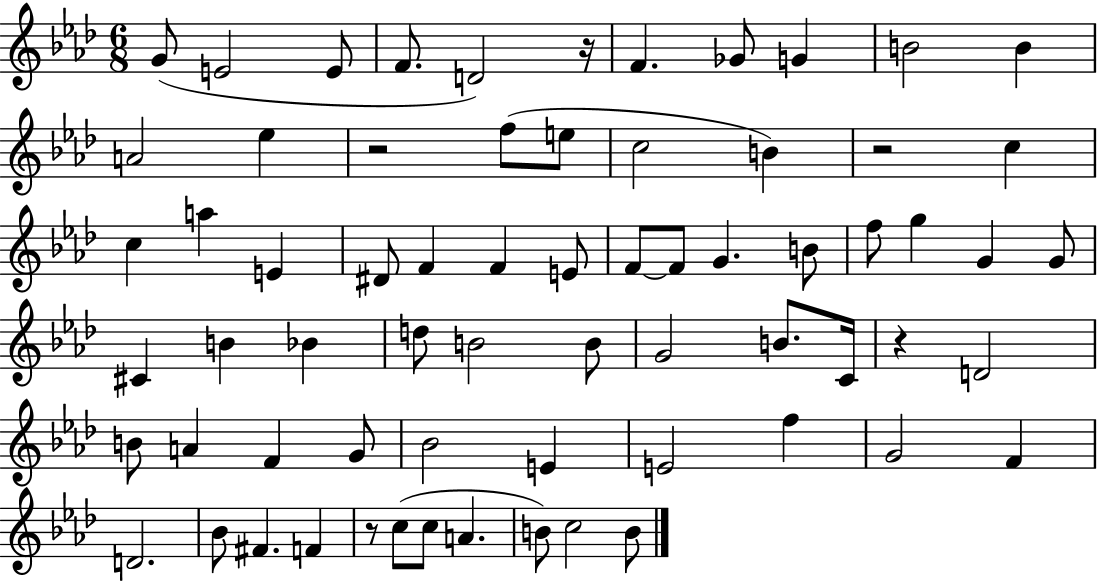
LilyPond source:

{
  \clef treble
  \numericTimeSignature
  \time 6/8
  \key aes \major
  g'8( e'2 e'8 | f'8. d'2) r16 | f'4. ges'8 g'4 | b'2 b'4 | \break a'2 ees''4 | r2 f''8( e''8 | c''2 b'4) | r2 c''4 | \break c''4 a''4 e'4 | dis'8 f'4 f'4 e'8 | f'8~ f'8 g'4. b'8 | f''8 g''4 g'4 g'8 | \break cis'4 b'4 bes'4 | d''8 b'2 b'8 | g'2 b'8. c'16 | r4 d'2 | \break b'8 a'4 f'4 g'8 | bes'2 e'4 | e'2 f''4 | g'2 f'4 | \break d'2. | bes'8 fis'4. f'4 | r8 c''8( c''8 a'4. | b'8) c''2 b'8 | \break \bar "|."
}